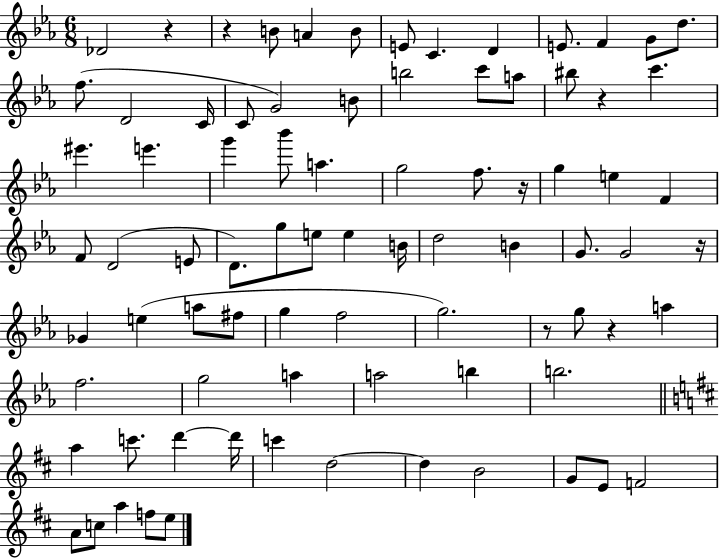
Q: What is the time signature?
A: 6/8